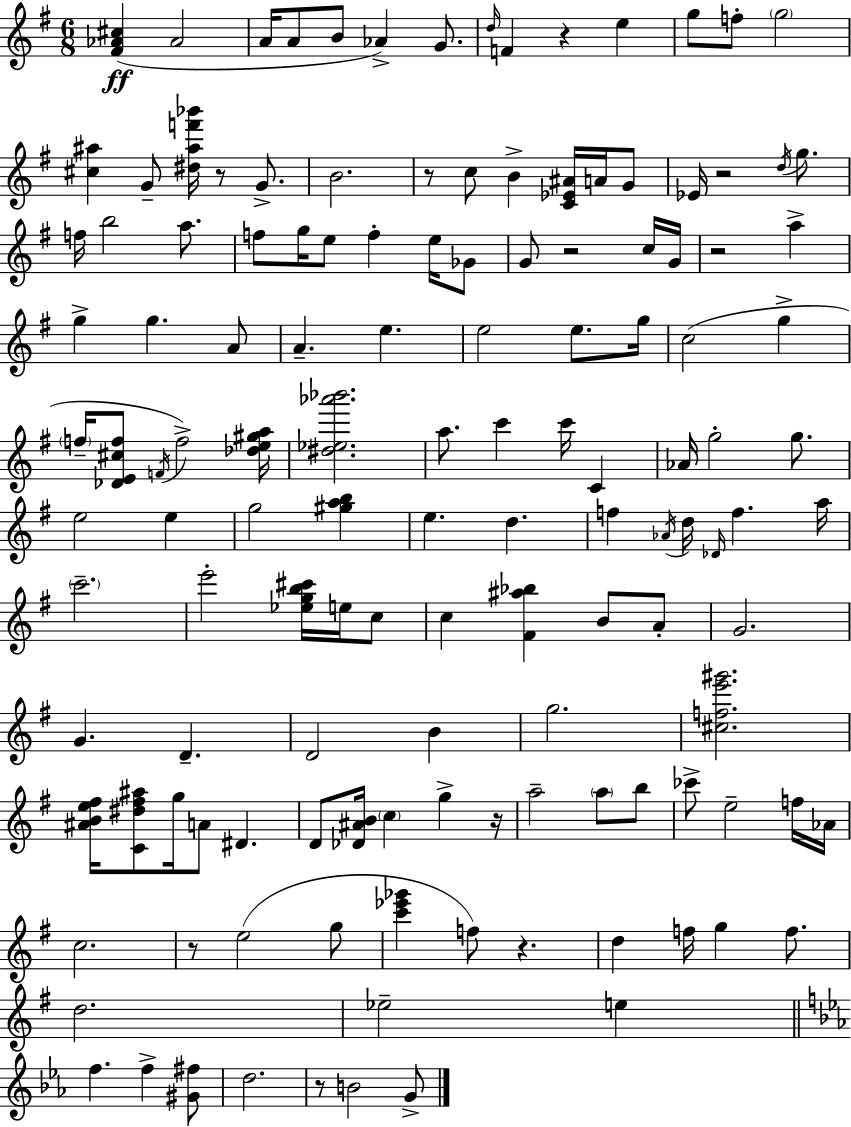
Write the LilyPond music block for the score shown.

{
  \clef treble
  \numericTimeSignature
  \time 6/8
  \key e \minor
  <fis' aes' cis''>4(\ff aes'2 | a'16 a'8 b'8 aes'4->) g'8. | \grace { d''16 } f'4 r4 e''4 | g''8 f''8-. \parenthesize g''2 | \break <cis'' ais''>4 g'8-- <dis'' ais'' f''' bes'''>16 r8 g'8.-> | b'2. | r8 c''8 b'4-> <c' ees' ais'>16 a'16 g'8 | ees'16 r2 \acciaccatura { d''16 } g''8. | \break f''16 b''2 a''8. | f''8 g''16 e''8 f''4-. e''16 ges'8 | g'8 r2 c''16 g'16 | r2 a''4-> | \break g''4-> g''4. a'8 | a'4.-- e''4. | e''2 e''8. g''16 | c''2( g''4-> | \break \parenthesize f''16-- <des' e' cis'' f''>8 \acciaccatura { f'16 } f''2->) <des'' e'' gis'' a''>16 | <dis'' ees'' aes''' bes'''>2. | a''8. c'''4 c'''16 c'4 | aes'16 g''2-. g''8. | \break e''2 e''4 | g''2 <gis'' a'' b''>4 | e''4. d''4. | f''4 \acciaccatura { aes'16 } d''16 \grace { des'16 } f''4. a''16 | \break \parenthesize c'''2.-- | e'''2-. <ees'' g'' b'' cis'''>16 e''16 c''8 | c''4 <fis' ais'' bes''>4 b'8 a'8-. | g'2. | \break g'4. d'4.-- | d'2 b'4 | g''2. | <cis'' f'' e''' gis'''>2. | \break <ais' b' e'' fis''>16 <c' dis'' fis'' ais''>8 g''16 a'8 dis'4. | d'8 <des' ais' b'>16 \parenthesize c''4 g''4-> r16 | a''2-- \parenthesize a''8 b''8 | ces'''8-> e''2-- f''16 aes'16 | \break c''2. | r8 e''2( g''8 | <c''' ees''' ges'''>4 f''8) r4. | d''4 f''16 g''4 f''8. | \break d''2. | ees''2-- e''4 | \bar "||" \break \key ees \major f''4. f''4-> <gis' fis''>8 | d''2. | r8 b'2 g'8-> | \bar "|."
}